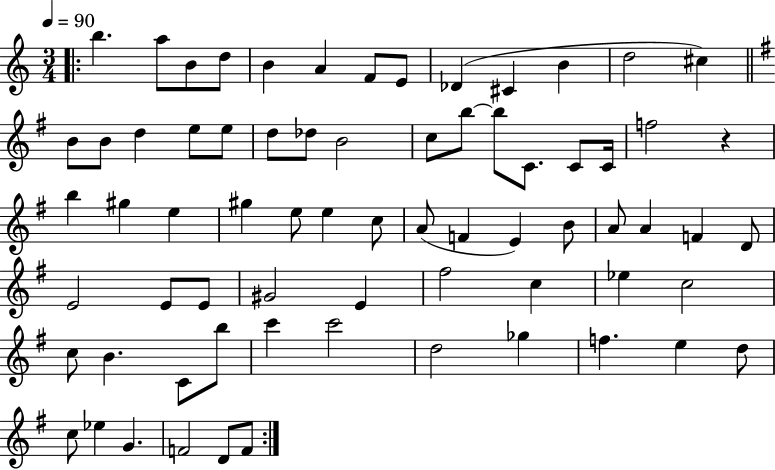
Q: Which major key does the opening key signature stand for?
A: C major